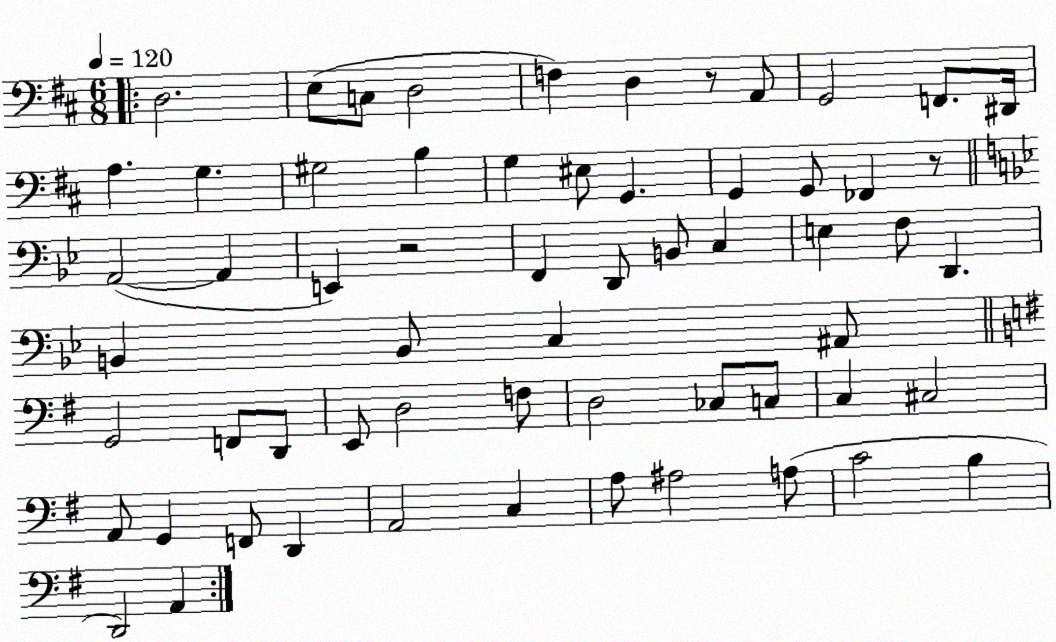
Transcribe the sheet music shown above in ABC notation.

X:1
T:
M:6/8
L:1/8
Q:1/4=120
K:D clef=bass
|: D,6 | (E, =C, D,4 | =F,2) D,2 z A,, | G,,4 =F,,3/2 ^D,,/2 |
A,3 G,3 | ^G,4 B,2 | G,2 ^E, G,,3 | G,,2 G,, _F,,2 z ||
K:Bb clef=bass
(A,,4- A,,2 | =E,,2) z4 | F,,2 D,, =B,, C,2 | =E,2 F, D,,3 |
=B,,2 =B,, C,2 ^A,, ||
K:G clef=bass
G,,4 =F,, D,, | E,, D,4 =F, | D,4 _C, =C, | C,2 ^C,4 |
A,, G,,2 =F,, D,,2 | A,,4 C,2 | A, ^A,4 (=A, | C4 B,2 |
D,,4) A,,2 :|